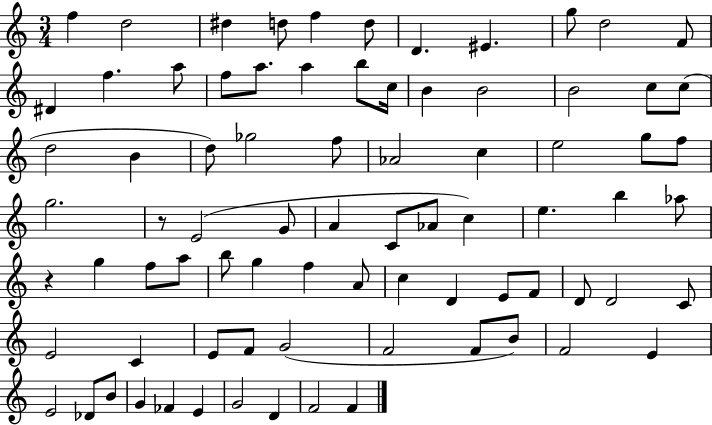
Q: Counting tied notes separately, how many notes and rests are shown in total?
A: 80